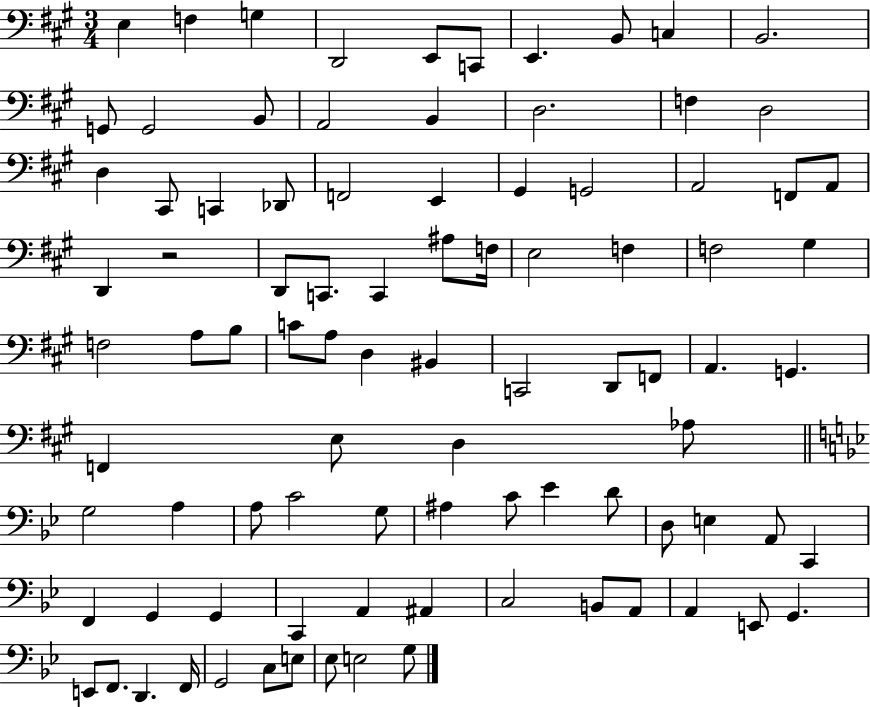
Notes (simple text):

E3/q F3/q G3/q D2/h E2/e C2/e E2/q. B2/e C3/q B2/h. G2/e G2/h B2/e A2/h B2/q D3/h. F3/q D3/h D3/q C#2/e C2/q Db2/e F2/h E2/q G#2/q G2/h A2/h F2/e A2/e D2/q R/h D2/e C2/e. C2/q A#3/e F3/s E3/h F3/q F3/h G#3/q F3/h A3/e B3/e C4/e A3/e D3/q B#2/q C2/h D2/e F2/e A2/q. G2/q. F2/q E3/e D3/q Ab3/e G3/h A3/q A3/e C4/h G3/e A#3/q C4/e Eb4/q D4/e D3/e E3/q A2/e C2/q F2/q G2/q G2/q C2/q A2/q A#2/q C3/h B2/e A2/e A2/q E2/e G2/q. E2/e F2/e. D2/q. F2/s G2/h C3/e E3/e Eb3/e E3/h G3/e